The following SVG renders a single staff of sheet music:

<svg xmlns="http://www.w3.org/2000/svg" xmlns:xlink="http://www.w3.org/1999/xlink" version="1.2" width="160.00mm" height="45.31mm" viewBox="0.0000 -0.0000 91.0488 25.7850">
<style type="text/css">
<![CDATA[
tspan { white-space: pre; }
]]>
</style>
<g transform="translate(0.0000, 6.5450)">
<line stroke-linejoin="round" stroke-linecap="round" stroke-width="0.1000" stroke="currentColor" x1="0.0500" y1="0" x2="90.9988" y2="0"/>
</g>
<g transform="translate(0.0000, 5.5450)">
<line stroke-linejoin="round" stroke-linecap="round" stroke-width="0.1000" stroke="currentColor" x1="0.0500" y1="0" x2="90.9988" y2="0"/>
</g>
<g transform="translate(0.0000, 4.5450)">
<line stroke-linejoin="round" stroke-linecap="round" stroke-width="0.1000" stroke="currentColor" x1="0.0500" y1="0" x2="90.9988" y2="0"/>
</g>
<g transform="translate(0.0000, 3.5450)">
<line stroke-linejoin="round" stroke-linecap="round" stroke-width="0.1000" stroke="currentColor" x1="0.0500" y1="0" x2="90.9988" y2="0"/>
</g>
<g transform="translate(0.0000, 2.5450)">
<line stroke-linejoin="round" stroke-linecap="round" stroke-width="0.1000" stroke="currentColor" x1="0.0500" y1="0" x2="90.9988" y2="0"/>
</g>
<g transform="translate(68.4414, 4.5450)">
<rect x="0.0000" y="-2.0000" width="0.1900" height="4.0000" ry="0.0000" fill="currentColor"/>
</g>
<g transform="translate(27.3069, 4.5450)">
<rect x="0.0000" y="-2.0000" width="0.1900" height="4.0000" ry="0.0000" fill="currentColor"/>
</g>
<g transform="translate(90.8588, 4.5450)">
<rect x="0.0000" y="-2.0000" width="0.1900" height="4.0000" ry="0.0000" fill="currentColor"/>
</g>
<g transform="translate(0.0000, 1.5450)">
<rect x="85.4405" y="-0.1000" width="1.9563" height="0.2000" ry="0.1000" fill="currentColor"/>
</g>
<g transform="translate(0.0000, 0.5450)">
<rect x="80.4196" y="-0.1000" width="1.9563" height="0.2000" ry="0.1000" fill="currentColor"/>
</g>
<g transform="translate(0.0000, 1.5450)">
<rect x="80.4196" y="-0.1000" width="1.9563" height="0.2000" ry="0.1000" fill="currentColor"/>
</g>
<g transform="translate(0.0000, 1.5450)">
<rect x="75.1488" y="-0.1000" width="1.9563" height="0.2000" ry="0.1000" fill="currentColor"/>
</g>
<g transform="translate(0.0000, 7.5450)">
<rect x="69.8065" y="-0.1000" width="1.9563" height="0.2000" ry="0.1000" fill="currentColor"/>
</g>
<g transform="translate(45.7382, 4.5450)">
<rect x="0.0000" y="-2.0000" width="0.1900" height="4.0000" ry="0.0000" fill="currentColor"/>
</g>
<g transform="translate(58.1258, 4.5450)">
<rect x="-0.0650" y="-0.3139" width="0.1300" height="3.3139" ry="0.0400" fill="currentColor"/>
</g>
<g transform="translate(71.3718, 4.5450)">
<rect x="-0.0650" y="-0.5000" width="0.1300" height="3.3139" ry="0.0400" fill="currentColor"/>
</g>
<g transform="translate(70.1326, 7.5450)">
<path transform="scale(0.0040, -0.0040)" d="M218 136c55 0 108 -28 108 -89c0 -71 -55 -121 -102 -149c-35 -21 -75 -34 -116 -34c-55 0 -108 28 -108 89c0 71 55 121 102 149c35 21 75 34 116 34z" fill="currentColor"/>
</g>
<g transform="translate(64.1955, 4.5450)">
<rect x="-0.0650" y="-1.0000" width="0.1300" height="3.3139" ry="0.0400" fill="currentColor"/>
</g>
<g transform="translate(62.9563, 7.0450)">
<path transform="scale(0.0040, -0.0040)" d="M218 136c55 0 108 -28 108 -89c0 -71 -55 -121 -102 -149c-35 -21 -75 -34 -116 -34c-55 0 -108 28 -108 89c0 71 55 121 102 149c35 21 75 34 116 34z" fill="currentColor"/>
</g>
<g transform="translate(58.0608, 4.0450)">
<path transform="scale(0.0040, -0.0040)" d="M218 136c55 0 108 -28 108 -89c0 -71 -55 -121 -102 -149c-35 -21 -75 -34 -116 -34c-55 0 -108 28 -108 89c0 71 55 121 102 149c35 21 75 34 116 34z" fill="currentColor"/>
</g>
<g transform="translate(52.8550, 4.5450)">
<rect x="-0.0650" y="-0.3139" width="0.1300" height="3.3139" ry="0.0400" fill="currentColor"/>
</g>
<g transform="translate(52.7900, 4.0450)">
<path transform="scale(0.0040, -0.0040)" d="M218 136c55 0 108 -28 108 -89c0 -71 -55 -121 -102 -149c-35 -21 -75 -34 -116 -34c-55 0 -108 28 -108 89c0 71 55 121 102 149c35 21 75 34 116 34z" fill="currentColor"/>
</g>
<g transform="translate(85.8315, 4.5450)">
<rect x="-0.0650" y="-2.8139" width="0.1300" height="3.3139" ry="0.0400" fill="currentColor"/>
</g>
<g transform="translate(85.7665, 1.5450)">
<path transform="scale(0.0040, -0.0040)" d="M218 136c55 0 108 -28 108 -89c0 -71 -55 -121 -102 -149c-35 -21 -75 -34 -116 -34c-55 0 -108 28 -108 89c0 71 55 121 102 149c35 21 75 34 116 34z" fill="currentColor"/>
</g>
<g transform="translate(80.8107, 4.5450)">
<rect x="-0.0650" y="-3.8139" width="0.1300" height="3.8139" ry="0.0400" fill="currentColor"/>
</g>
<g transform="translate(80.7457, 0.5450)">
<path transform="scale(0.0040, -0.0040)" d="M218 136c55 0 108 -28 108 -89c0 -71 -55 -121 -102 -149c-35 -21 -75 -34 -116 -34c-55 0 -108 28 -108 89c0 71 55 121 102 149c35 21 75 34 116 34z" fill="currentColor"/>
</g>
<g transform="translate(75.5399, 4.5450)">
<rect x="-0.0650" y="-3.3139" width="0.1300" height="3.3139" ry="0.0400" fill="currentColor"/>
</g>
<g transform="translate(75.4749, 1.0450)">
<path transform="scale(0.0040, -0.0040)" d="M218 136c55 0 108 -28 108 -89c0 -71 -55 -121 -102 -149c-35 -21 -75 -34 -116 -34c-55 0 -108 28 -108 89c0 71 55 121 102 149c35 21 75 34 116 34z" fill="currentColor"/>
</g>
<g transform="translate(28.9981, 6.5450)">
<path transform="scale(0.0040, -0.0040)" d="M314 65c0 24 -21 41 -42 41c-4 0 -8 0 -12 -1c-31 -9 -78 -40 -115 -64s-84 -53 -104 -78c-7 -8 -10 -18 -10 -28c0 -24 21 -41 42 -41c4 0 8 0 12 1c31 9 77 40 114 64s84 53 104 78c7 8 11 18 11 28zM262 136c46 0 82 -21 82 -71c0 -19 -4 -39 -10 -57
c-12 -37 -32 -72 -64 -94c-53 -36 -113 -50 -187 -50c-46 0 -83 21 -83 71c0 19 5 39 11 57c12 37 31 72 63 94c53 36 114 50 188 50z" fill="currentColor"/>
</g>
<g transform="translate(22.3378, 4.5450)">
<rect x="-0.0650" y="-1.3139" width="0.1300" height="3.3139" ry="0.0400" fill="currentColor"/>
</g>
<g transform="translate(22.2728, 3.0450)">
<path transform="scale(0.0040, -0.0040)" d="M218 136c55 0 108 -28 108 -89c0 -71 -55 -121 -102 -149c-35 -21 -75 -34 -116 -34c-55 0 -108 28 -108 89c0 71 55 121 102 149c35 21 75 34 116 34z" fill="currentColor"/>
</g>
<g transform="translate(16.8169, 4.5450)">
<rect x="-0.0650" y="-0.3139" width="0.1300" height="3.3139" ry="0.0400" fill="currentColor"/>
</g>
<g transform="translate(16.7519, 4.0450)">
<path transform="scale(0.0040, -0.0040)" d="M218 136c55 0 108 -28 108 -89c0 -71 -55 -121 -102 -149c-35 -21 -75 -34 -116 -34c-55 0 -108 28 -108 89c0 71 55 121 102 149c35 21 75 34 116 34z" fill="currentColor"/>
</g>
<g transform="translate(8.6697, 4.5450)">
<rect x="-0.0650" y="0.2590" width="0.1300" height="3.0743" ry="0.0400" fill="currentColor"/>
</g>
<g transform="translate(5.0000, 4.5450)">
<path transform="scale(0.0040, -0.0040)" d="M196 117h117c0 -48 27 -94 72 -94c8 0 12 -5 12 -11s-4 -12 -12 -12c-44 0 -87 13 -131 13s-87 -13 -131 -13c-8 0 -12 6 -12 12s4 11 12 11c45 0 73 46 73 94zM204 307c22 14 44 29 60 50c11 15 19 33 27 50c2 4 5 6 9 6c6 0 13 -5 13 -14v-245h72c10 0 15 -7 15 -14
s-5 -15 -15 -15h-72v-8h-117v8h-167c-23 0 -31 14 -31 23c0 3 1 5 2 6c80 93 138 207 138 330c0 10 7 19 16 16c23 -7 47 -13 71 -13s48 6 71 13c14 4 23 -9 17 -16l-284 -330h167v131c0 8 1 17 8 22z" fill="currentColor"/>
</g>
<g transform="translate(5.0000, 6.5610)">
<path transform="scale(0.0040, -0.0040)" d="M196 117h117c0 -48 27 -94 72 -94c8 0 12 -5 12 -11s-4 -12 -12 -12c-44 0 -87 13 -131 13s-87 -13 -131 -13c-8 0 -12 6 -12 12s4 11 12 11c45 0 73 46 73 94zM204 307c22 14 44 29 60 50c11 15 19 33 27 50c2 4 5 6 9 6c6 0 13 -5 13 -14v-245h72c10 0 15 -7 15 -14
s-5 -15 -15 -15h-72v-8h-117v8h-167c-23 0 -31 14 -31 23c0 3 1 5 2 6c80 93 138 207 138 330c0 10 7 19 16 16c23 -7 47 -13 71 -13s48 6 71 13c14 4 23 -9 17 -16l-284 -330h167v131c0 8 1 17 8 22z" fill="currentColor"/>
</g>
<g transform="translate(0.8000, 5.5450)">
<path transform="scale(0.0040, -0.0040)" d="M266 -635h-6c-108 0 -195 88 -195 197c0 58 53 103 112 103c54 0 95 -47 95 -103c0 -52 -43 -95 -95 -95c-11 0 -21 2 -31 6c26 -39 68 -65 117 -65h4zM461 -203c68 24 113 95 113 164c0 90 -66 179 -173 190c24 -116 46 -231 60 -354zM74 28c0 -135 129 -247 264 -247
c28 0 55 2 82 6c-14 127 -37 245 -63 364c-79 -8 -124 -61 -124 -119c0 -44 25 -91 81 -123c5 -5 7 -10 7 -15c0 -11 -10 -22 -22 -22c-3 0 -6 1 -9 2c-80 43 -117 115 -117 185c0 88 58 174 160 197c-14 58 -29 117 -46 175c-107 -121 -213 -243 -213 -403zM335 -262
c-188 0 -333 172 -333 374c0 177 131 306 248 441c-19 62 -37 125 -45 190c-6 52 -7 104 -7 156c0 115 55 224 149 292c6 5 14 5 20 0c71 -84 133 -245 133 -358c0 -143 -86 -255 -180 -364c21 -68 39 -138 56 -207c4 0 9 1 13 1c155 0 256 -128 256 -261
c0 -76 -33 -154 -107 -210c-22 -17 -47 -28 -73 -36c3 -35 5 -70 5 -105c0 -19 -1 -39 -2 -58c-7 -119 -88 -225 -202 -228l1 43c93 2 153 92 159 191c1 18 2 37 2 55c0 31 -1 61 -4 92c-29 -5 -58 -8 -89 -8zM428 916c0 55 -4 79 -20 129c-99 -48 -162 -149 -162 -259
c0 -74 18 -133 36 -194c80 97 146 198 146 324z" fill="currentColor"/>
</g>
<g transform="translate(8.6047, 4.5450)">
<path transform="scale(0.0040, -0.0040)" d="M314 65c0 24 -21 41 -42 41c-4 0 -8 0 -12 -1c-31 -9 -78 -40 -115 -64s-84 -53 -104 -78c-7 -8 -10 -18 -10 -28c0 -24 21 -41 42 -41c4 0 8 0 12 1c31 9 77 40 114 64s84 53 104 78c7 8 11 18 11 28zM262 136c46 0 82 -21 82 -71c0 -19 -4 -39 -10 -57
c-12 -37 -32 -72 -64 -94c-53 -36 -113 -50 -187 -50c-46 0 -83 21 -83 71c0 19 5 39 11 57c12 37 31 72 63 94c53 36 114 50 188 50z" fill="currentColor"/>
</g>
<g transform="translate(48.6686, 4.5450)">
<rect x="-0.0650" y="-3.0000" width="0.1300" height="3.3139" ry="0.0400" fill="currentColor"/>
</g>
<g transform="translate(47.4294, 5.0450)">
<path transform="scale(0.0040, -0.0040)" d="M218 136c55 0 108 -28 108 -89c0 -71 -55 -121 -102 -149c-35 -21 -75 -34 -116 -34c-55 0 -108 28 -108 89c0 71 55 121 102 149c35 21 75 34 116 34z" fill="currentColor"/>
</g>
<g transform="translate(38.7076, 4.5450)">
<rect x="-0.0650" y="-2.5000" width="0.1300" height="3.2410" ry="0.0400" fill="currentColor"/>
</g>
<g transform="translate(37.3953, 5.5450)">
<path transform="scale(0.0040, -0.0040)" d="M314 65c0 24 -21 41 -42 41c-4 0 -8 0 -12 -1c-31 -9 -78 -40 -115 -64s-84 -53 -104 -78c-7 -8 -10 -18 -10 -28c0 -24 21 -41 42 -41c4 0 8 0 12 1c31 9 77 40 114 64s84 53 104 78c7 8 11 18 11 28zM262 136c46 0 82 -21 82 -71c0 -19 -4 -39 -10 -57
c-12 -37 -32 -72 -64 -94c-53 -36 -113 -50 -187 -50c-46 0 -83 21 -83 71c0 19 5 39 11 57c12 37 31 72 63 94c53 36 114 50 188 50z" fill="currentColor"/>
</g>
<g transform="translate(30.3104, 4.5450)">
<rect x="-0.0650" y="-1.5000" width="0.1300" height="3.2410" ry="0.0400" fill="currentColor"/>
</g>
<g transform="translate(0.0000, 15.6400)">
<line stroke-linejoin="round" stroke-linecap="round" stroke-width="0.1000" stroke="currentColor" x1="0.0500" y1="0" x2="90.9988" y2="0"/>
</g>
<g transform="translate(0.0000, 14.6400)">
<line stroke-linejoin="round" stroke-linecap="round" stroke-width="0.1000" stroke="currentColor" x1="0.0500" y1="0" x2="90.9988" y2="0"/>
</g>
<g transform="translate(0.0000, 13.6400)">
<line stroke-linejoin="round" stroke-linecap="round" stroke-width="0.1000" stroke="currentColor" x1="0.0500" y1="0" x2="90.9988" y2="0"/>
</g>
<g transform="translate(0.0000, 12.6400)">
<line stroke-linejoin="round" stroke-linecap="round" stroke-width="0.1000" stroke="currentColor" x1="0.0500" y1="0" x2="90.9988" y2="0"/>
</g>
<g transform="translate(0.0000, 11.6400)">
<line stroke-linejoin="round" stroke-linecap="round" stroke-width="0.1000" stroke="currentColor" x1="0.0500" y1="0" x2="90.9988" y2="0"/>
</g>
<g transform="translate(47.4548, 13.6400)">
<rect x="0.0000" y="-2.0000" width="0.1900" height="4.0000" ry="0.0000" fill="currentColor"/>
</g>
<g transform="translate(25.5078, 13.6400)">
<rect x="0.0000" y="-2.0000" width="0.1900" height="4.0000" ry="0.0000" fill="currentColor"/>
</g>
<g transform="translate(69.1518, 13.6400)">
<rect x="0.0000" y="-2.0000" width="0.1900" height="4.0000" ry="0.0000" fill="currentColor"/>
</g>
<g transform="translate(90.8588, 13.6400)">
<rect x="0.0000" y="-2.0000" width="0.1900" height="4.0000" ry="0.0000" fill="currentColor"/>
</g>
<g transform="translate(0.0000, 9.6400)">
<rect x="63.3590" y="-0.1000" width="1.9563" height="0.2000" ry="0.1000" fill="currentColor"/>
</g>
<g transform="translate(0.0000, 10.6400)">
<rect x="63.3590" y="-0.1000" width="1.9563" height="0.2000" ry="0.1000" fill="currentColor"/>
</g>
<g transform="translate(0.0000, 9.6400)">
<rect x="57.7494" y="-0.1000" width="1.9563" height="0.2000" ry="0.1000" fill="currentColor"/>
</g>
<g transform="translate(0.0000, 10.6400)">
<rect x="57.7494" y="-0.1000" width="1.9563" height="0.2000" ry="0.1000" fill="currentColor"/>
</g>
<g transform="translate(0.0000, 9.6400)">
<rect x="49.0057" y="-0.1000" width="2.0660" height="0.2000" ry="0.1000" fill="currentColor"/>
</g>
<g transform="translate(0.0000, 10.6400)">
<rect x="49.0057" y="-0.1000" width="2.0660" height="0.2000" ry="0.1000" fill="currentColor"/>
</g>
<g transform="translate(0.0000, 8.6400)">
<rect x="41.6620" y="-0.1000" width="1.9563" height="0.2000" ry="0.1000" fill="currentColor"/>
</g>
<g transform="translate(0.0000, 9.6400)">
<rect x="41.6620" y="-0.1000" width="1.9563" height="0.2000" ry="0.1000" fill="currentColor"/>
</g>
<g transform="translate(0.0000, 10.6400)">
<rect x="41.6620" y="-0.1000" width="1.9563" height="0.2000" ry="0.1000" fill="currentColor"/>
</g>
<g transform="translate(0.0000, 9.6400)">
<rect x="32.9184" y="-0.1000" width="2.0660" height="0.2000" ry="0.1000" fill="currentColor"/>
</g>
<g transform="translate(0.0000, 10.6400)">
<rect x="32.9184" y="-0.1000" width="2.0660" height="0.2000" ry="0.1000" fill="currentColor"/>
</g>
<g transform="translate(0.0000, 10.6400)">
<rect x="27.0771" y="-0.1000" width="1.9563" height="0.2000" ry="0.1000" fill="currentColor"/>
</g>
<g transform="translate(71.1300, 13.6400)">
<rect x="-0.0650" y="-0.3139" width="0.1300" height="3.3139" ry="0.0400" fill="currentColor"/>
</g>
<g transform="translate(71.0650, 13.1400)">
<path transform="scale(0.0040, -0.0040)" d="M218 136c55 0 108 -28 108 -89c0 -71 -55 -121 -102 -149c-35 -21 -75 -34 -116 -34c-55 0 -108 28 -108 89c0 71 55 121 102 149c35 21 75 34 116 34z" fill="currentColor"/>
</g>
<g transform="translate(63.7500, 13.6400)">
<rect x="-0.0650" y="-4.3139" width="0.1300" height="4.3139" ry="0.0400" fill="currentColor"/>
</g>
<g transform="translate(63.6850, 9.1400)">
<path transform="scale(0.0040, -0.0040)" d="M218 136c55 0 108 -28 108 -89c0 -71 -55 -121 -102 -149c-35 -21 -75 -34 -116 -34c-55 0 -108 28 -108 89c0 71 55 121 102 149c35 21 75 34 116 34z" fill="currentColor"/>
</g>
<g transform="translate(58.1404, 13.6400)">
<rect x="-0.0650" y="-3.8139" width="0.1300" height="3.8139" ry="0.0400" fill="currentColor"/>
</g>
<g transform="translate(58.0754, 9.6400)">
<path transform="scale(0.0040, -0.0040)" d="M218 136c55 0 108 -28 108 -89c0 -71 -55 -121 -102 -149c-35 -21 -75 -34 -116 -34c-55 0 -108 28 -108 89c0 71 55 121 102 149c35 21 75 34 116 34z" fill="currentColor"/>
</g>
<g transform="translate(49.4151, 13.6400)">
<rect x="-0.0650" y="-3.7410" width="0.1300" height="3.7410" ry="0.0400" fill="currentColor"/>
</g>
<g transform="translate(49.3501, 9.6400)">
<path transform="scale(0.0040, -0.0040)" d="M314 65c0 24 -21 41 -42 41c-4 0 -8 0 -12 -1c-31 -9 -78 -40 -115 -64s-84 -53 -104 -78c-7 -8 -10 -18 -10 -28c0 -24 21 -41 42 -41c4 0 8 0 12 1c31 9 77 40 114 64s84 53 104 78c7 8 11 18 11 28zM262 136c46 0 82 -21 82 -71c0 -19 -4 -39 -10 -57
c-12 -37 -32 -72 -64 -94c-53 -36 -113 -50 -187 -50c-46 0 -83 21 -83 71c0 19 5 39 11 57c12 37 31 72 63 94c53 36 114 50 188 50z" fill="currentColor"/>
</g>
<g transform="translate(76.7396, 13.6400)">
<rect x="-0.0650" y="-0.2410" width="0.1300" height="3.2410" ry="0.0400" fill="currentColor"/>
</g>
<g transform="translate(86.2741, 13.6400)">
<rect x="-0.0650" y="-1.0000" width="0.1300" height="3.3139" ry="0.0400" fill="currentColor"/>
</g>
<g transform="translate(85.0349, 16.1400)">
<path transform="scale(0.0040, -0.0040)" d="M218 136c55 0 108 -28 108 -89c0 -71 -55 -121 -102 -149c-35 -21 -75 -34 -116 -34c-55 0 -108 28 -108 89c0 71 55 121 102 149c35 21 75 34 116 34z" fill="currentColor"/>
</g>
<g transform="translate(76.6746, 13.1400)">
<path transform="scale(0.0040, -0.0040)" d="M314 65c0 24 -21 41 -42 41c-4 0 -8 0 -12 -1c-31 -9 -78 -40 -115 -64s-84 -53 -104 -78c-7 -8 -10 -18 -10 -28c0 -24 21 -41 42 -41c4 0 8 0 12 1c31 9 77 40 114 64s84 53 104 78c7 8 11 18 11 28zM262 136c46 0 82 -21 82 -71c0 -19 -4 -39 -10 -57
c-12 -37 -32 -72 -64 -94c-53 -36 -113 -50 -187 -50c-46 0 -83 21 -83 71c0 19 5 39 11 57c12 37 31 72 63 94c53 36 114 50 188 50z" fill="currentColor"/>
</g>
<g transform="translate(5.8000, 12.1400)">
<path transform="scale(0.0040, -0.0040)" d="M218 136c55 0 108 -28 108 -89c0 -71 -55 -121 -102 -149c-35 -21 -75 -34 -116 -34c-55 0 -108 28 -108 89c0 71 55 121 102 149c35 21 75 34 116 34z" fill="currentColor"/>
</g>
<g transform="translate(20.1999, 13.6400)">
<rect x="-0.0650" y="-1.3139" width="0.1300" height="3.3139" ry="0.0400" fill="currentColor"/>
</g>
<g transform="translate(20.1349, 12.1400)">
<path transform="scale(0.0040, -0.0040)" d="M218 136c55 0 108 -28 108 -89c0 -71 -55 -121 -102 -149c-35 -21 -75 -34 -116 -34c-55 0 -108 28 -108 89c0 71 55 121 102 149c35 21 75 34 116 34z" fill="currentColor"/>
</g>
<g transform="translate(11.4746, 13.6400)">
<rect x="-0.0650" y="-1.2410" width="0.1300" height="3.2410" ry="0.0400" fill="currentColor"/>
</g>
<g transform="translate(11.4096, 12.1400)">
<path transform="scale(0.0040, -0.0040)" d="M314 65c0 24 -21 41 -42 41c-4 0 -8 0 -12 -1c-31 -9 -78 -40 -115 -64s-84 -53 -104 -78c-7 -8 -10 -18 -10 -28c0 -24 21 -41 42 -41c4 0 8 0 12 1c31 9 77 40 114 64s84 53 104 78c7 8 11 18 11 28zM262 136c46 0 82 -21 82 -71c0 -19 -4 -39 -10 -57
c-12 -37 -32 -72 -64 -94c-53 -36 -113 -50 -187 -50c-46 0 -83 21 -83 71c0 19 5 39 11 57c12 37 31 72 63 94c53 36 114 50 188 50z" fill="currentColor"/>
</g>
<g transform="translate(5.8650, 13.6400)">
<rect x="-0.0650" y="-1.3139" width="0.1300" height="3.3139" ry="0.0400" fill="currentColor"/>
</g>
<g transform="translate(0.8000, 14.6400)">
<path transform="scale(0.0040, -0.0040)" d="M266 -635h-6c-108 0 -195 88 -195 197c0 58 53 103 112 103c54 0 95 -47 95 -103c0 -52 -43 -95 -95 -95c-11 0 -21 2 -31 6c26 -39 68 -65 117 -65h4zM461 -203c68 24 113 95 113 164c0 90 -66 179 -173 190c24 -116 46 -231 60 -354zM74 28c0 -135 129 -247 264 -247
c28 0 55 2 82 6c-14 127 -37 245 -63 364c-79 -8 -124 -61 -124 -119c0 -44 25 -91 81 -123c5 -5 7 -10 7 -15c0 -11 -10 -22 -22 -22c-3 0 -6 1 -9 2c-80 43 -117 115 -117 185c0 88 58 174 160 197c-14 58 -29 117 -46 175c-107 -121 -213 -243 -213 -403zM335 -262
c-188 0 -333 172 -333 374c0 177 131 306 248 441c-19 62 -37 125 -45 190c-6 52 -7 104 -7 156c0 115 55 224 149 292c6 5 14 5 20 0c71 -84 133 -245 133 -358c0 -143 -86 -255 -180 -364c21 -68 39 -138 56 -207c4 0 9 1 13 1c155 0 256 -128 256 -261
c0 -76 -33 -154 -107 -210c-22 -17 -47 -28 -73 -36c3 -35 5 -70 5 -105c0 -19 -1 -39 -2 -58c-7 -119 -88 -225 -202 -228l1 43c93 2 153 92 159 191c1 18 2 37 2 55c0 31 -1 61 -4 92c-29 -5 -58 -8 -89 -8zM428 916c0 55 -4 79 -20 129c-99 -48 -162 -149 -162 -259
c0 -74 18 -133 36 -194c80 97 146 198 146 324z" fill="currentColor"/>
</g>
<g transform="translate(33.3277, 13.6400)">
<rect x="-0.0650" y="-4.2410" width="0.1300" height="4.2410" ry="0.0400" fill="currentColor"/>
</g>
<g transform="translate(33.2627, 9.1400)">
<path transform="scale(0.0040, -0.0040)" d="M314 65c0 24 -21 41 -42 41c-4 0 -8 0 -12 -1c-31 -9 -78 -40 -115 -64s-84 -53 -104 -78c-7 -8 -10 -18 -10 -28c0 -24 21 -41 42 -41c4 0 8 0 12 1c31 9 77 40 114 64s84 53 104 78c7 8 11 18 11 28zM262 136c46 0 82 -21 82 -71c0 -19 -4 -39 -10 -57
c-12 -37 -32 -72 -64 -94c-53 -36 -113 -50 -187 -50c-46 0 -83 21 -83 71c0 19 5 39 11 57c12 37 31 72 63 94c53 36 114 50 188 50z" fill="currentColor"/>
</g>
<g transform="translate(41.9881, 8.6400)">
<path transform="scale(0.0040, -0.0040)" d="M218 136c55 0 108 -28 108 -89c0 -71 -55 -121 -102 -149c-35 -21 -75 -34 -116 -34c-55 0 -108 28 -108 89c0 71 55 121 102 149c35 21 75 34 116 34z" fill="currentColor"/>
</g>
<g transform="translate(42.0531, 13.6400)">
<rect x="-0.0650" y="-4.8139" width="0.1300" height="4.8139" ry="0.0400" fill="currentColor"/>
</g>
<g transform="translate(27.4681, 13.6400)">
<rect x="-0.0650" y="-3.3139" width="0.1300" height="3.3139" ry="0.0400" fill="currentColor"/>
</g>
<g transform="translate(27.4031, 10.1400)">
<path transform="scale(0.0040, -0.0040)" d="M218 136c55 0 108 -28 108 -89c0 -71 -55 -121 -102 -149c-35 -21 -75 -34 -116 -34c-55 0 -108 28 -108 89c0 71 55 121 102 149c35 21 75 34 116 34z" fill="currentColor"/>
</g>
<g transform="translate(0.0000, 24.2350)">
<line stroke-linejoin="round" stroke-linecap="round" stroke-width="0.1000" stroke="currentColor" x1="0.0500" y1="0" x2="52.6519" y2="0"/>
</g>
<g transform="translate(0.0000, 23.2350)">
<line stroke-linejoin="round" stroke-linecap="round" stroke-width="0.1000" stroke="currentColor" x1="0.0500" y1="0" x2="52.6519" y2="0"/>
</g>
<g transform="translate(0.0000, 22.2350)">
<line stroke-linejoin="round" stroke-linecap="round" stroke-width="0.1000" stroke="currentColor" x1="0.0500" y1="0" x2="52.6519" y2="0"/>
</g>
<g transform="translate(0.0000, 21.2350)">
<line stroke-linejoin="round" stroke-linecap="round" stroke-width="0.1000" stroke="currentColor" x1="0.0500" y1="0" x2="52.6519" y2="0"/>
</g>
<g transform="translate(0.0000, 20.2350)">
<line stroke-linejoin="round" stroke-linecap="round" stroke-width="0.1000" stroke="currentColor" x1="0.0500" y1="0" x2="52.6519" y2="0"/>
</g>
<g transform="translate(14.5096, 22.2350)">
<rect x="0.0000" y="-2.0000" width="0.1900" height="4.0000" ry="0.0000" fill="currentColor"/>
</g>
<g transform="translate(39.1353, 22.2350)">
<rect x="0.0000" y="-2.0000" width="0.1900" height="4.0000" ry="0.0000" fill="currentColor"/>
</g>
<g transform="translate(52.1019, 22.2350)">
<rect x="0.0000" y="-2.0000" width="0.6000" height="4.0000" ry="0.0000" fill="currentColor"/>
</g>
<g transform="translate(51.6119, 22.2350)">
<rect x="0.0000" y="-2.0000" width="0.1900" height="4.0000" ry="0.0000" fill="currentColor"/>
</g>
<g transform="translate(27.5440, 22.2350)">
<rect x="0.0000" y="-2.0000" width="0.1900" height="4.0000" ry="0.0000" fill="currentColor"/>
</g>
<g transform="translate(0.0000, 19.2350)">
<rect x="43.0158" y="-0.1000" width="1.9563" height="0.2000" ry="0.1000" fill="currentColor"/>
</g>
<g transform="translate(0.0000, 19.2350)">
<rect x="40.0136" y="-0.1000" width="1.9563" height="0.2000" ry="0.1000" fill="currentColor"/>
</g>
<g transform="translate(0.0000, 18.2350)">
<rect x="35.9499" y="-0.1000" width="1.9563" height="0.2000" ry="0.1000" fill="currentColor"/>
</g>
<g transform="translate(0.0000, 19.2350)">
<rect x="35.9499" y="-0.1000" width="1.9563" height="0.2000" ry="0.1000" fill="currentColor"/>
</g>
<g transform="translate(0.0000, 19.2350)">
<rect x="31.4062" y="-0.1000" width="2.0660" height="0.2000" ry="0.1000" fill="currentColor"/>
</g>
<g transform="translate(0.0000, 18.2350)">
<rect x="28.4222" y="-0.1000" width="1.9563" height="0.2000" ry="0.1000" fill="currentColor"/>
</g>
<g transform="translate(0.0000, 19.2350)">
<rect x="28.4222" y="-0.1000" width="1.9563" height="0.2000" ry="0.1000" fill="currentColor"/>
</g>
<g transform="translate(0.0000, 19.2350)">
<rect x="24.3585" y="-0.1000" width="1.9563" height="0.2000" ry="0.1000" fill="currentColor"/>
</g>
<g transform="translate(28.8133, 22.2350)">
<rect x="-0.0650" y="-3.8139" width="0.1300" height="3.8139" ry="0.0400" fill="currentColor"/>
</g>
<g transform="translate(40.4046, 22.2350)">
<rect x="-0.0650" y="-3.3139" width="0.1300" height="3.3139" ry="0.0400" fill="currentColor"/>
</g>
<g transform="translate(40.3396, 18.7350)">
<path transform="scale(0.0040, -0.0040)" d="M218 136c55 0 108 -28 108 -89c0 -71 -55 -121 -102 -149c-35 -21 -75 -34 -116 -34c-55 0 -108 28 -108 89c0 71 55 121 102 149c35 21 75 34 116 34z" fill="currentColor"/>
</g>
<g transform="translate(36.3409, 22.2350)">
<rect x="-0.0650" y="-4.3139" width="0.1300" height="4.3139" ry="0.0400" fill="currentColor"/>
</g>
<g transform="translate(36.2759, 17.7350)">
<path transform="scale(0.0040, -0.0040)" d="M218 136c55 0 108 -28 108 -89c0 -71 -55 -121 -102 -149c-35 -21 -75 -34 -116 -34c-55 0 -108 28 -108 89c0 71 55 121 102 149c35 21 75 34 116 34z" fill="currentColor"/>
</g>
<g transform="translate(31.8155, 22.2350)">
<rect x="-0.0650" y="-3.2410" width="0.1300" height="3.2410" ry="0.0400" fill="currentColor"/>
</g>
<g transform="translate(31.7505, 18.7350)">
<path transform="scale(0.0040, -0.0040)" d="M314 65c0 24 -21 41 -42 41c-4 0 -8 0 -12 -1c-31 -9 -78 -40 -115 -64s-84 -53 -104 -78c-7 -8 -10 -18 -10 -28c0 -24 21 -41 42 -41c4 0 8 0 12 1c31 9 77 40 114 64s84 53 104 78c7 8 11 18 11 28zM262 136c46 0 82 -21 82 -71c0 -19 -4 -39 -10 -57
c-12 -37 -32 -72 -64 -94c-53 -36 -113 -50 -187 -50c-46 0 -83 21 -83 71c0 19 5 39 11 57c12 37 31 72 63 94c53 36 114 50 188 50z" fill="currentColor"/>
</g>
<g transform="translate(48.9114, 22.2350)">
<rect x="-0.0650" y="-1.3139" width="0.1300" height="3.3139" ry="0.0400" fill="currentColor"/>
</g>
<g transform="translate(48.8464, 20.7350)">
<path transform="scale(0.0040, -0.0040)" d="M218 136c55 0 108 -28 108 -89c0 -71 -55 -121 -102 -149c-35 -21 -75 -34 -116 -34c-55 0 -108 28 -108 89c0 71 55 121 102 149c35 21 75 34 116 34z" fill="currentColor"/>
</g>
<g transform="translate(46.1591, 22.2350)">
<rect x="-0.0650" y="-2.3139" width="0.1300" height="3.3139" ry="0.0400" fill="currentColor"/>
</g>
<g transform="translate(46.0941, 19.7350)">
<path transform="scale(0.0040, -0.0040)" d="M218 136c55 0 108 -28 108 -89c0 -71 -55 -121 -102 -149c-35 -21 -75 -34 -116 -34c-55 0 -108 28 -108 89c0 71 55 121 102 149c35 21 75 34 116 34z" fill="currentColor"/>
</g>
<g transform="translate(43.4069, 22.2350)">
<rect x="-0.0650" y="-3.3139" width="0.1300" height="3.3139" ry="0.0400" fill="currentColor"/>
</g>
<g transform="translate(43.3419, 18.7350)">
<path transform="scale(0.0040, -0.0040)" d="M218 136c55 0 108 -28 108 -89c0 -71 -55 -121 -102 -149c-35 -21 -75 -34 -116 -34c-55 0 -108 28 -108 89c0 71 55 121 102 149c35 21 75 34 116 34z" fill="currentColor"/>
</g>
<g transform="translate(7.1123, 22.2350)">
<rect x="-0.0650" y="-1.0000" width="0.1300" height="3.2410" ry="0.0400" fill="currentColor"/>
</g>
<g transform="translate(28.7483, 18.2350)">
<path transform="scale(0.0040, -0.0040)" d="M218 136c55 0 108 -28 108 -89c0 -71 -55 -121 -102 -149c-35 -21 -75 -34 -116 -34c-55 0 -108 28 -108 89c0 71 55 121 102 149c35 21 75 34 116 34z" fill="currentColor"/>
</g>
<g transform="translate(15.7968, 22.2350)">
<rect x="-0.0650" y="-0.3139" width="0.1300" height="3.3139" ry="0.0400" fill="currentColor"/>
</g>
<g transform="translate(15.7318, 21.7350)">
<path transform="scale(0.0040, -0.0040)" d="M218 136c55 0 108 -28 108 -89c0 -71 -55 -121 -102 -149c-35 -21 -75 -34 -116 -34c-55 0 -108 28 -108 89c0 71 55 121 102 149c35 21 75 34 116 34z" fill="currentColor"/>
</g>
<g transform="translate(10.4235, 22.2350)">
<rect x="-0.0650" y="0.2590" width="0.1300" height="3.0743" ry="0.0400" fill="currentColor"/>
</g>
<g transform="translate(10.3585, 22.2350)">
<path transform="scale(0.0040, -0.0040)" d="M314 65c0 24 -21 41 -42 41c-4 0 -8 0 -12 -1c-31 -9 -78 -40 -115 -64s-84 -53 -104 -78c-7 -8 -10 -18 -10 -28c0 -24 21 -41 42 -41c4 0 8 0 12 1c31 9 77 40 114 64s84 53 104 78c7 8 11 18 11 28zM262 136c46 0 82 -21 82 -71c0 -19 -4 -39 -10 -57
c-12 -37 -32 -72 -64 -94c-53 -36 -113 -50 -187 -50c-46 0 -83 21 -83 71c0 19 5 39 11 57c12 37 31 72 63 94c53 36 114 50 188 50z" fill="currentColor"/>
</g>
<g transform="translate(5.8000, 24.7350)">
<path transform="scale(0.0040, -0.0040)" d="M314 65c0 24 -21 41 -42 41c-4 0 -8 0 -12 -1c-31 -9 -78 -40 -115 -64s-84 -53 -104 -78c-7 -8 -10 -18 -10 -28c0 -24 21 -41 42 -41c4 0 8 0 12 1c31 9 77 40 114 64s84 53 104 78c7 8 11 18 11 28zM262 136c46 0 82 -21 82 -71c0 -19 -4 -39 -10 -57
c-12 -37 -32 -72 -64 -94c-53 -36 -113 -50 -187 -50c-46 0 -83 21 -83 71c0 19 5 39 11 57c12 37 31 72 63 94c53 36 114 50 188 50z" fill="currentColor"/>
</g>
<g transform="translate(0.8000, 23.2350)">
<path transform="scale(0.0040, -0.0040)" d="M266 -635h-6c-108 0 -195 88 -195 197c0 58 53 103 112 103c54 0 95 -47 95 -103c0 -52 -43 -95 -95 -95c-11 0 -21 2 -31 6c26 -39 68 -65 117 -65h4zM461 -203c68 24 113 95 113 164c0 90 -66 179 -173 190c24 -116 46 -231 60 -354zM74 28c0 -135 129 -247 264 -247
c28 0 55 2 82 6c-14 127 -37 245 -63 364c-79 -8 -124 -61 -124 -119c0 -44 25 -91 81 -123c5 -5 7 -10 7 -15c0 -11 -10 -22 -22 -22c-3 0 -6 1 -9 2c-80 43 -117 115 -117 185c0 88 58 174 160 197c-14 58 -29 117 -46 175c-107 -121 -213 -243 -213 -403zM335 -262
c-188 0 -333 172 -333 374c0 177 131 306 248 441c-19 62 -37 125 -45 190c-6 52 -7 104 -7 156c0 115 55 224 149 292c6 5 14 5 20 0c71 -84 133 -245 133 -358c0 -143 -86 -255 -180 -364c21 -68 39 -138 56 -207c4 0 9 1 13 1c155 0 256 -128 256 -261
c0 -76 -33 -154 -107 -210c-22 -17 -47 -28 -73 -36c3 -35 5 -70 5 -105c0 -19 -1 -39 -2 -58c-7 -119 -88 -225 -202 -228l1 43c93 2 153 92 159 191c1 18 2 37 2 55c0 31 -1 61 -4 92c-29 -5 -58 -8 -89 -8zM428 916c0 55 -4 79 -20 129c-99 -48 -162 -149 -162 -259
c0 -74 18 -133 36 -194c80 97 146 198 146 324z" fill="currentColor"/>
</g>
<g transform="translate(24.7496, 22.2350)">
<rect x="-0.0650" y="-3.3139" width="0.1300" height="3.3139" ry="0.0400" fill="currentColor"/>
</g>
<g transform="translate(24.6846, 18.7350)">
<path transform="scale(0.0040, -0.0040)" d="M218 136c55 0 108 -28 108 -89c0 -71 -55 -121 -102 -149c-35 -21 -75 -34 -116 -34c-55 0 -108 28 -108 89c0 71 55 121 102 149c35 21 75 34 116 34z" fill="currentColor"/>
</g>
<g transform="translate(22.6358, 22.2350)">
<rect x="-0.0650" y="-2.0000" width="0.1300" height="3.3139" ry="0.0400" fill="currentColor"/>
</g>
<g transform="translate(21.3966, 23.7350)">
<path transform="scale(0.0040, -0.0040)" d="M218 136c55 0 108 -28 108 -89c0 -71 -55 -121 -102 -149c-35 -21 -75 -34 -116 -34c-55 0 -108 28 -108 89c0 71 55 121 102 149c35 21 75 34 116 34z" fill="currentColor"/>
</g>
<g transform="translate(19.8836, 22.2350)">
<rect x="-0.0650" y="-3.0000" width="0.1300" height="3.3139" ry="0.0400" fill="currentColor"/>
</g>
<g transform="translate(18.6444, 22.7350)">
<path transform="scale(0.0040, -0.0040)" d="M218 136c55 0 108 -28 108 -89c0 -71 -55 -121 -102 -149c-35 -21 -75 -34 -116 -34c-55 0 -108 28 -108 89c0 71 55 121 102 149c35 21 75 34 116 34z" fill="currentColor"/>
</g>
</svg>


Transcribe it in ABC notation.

X:1
T:
M:4/4
L:1/8
K:C
B4 c2 e2 | E4 G4 | A2 c2 c2 D2 | C2 b2 c'2 a2 |
e2 e4 e2 | b2 d'4 e'2 | c'4 c'2 d'2 | c2 c4 D2 |
D4 B4 | c2 A2 F2 b2 | c'2 b4 d'2 | b2 b2 g2 e2 |]